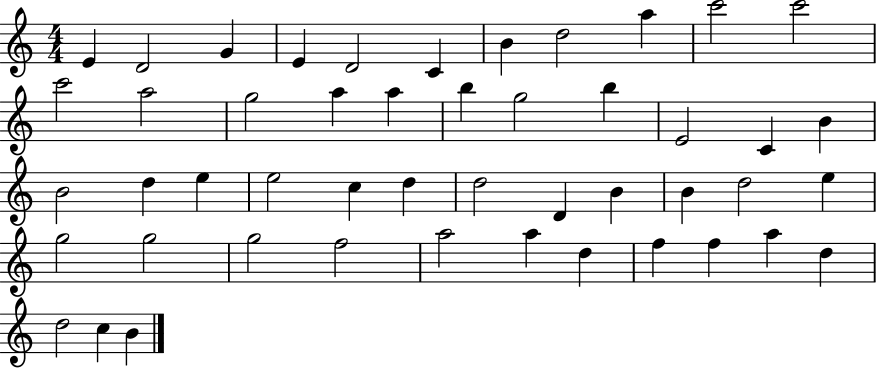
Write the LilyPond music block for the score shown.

{
  \clef treble
  \numericTimeSignature
  \time 4/4
  \key c \major
  e'4 d'2 g'4 | e'4 d'2 c'4 | b'4 d''2 a''4 | c'''2 c'''2 | \break c'''2 a''2 | g''2 a''4 a''4 | b''4 g''2 b''4 | e'2 c'4 b'4 | \break b'2 d''4 e''4 | e''2 c''4 d''4 | d''2 d'4 b'4 | b'4 d''2 e''4 | \break g''2 g''2 | g''2 f''2 | a''2 a''4 d''4 | f''4 f''4 a''4 d''4 | \break d''2 c''4 b'4 | \bar "|."
}